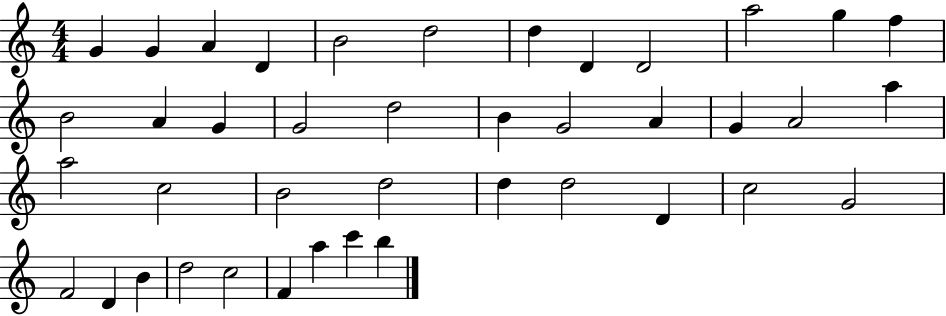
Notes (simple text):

G4/q G4/q A4/q D4/q B4/h D5/h D5/q D4/q D4/h A5/h G5/q F5/q B4/h A4/q G4/q G4/h D5/h B4/q G4/h A4/q G4/q A4/h A5/q A5/h C5/h B4/h D5/h D5/q D5/h D4/q C5/h G4/h F4/h D4/q B4/q D5/h C5/h F4/q A5/q C6/q B5/q